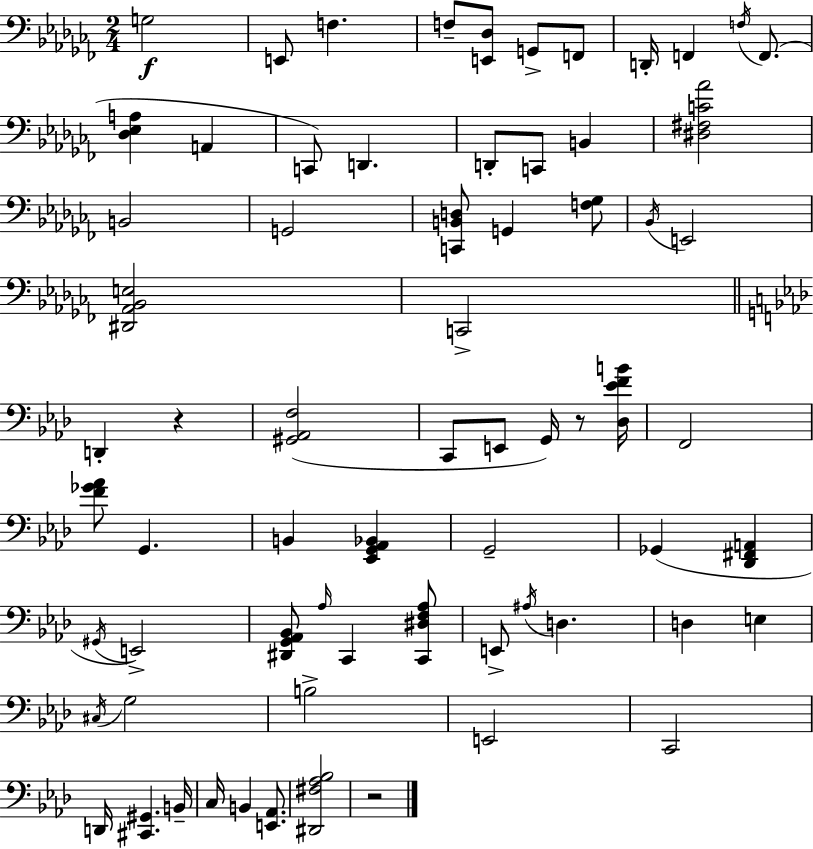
G3/h E2/e F3/q. F3/e [E2,Db3]/e G2/e F2/e D2/s F2/q {F3/s} F2/e. [Db3,Eb3,A3]/q A2/q C2/e D2/q. D2/e C2/e B2/q [D#3,F#3,C4,Ab4]/h B2/h G2/h [C2,B2,D3]/e G2/q [F3,Gb3]/e {Bb2/s} E2/h [D#2,Ab2,Bb2,E3]/h C2/h D2/q R/q [G#2,Ab2,F3]/h C2/e E2/e G2/s R/e [Db3,Eb4,F4,B4]/s F2/h [F4,Gb4,Ab4]/e G2/q. B2/q [Eb2,G2,Ab2,Bb2]/q G2/h Gb2/q [Db2,F#2,A2]/q {G#2/s} E2/h [D#2,G2,Ab2,Bb2]/e {Ab3/s} C2/q [C2,D#3,F3,Ab3]/e E2/e {A#3/s} D3/q. D3/q E3/q {C#3/s} G3/h B3/h E2/h C2/h D2/s [C#2,G#2]/q. B2/s C3/s B2/q [E2,Ab2]/e. [D#2,F#3,Ab3,Bb3]/h R/h